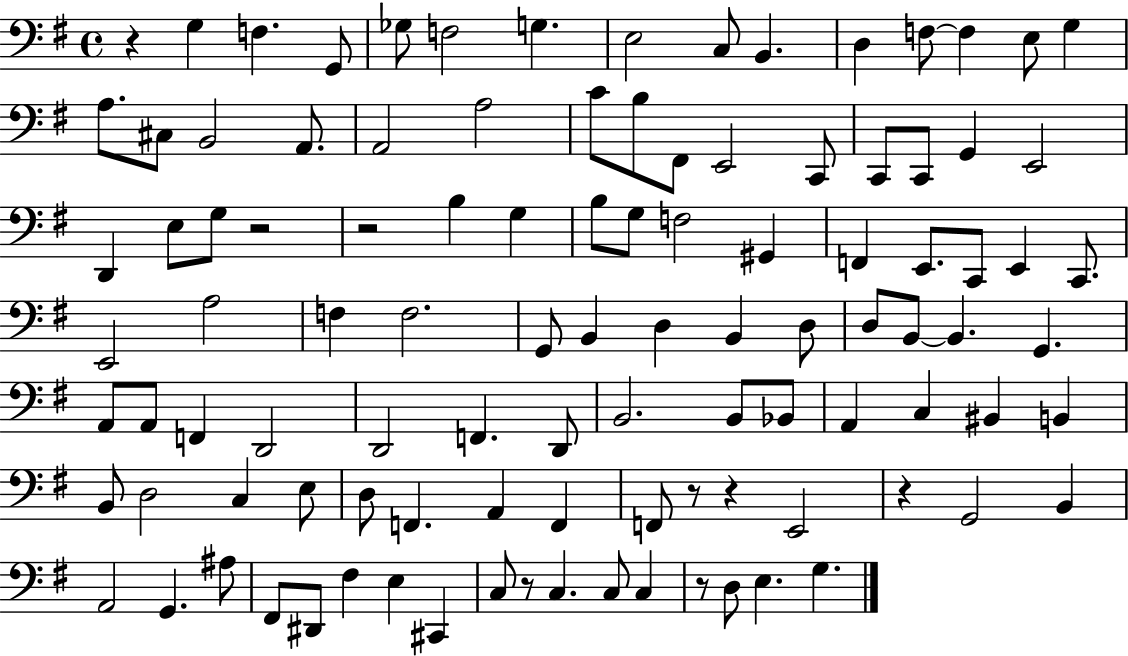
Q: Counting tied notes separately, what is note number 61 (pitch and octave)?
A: D2